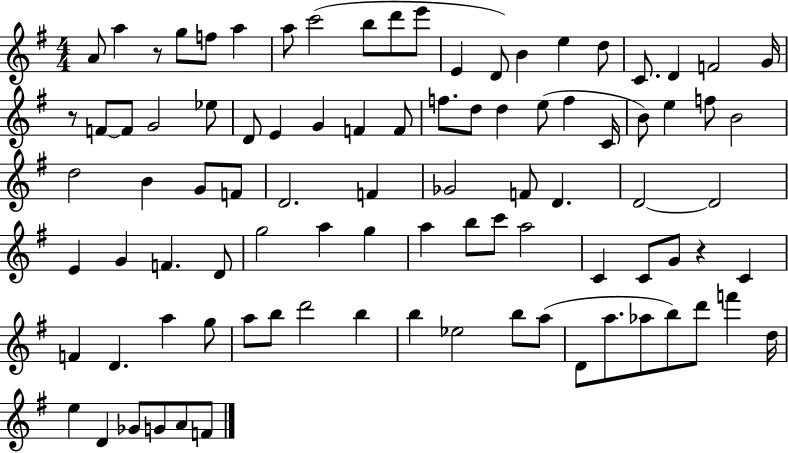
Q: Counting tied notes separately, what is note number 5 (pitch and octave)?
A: A5